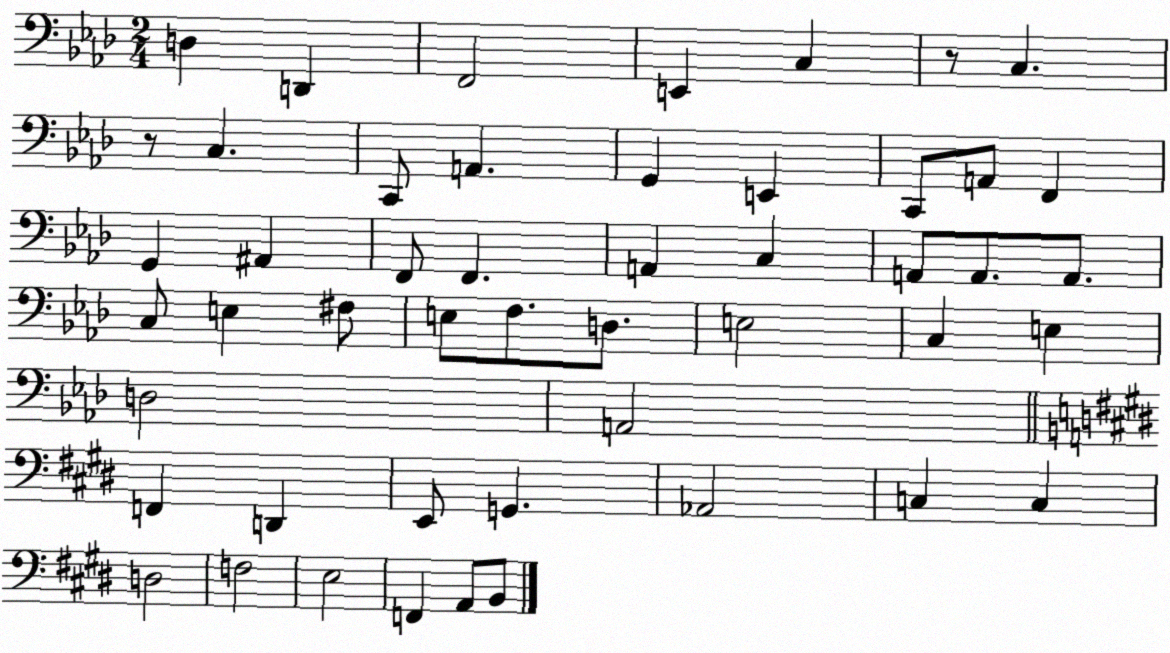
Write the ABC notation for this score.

X:1
T:
M:2/4
L:1/8
K:Ab clef=bass
=D,2 =D,,2 | F,,4 | =E,,2 C,2 | z C,3 |
z C,3 | C,, =A,,3 | G,,2 =E,,2 | C,, =A,, F,,2 |
G,,2 ^A,,2 | F,, F,,3 | =A,,2 C,2 | =A,, =A,,3/2 =A,,3/2 |
C, =E,2 ^F, | =E, F,3/2 =D,3/2 | =E,4 | C,2 =E,2 |
=D,4 | =A,,4 ||
K:E clef=bass
=F,,2 =D,,2 | E,, =G,,3 | _A,,4 | =C,2 =C,2 |
=D,4 | =F,4 | E,4 | =F,,2 A,, B,, |]